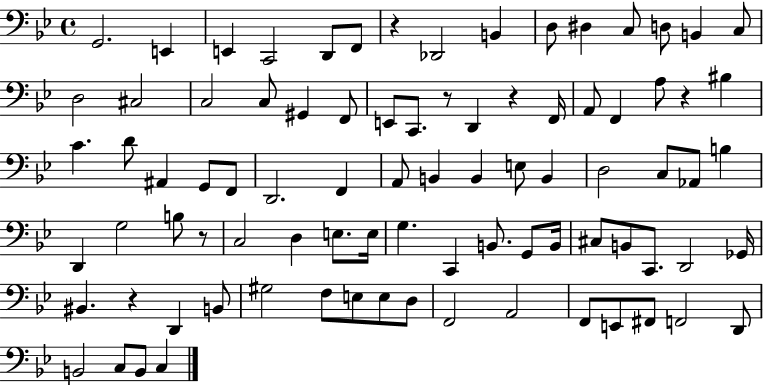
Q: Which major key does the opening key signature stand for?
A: Bb major